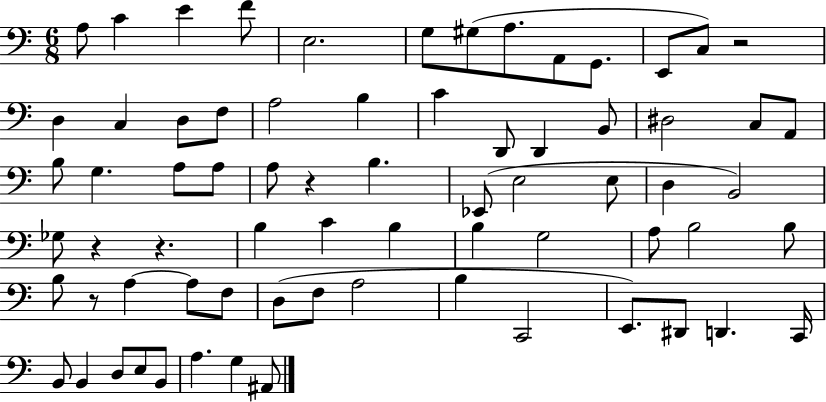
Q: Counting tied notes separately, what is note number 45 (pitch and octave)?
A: B3